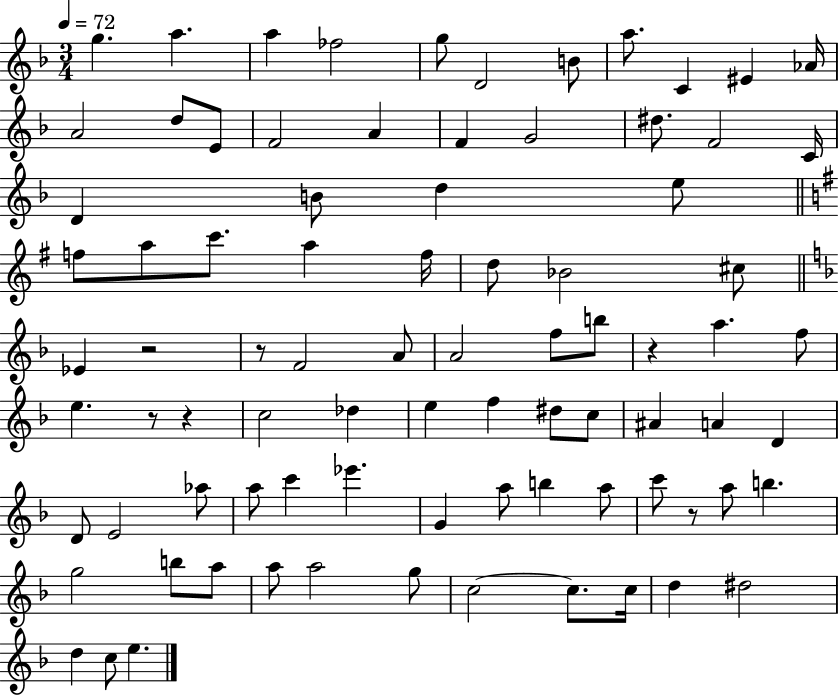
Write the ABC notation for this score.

X:1
T:
M:3/4
L:1/8
Q:1/4=72
K:F
g3 a3 | a2 _f4 | g D4 =B | a3/2 C2 ^E2 _A/2 |
A4 d E | F4 A2 | F2 G4 | ^d3/2 F4 C/2 |
D2 =B d2 e ||
K:G
=f a c'3/2 a2 =f/2 | d _B4 ^c ||
K:F
_E2 z4 | z F4 A | A4 f =b | z2 a3 f |
e3 z z2 | c4 _d2 | e2 f2 ^d c | ^A2 =A2 D2 |
D E4 _a | a c'2 _e'3 | G2 a =b2 a | c' z a =b3 |
g4 =b a | a a4 g | c4- c3/2 c/2 | d2 ^d4 |
d2 c e3 |]